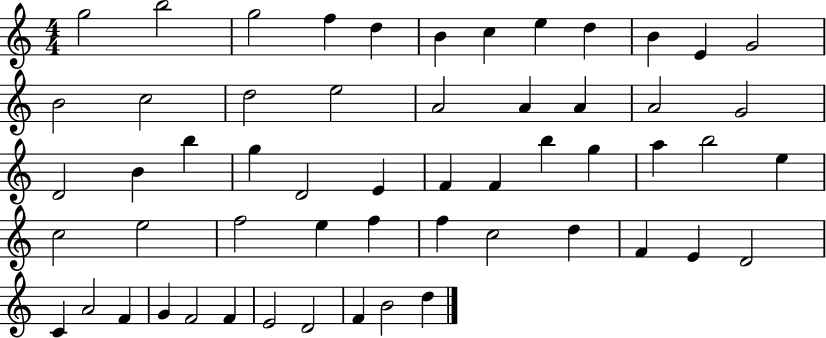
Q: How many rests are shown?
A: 0